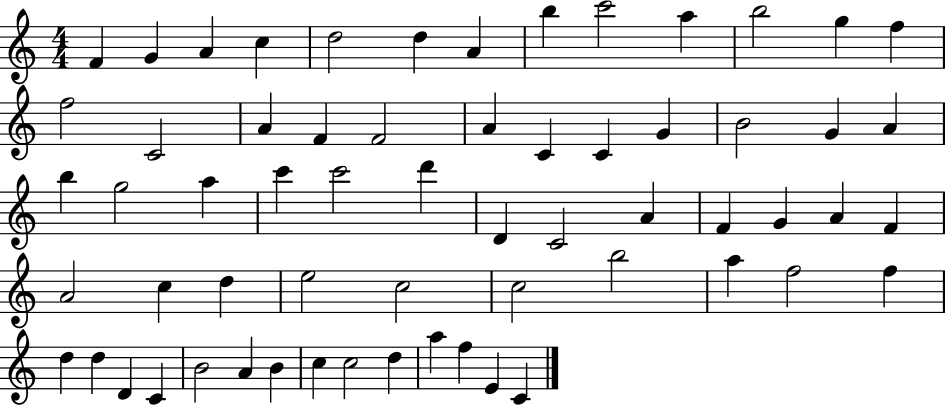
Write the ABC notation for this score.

X:1
T:
M:4/4
L:1/8
K:C
F2 G2 A2 c2 | d4 d2 A2 | b2 c'4 a2 | b4 g2 f2 |
f4 C4 | A2 F2 F4 | A2 C2 C2 G2 | B4 G2 A2 |
b2 g4 a2 | c'2 c'4 d'2 | D2 C4 A2 | F2 G2 A2 F2 |
A4 c2 d2 | e4 c4 | c4 b4 | a2 f4 f2 |
d2 d2 D2 C2 | B4 A2 B2 | c2 c4 d2 | a2 f2 E2 C2 |]